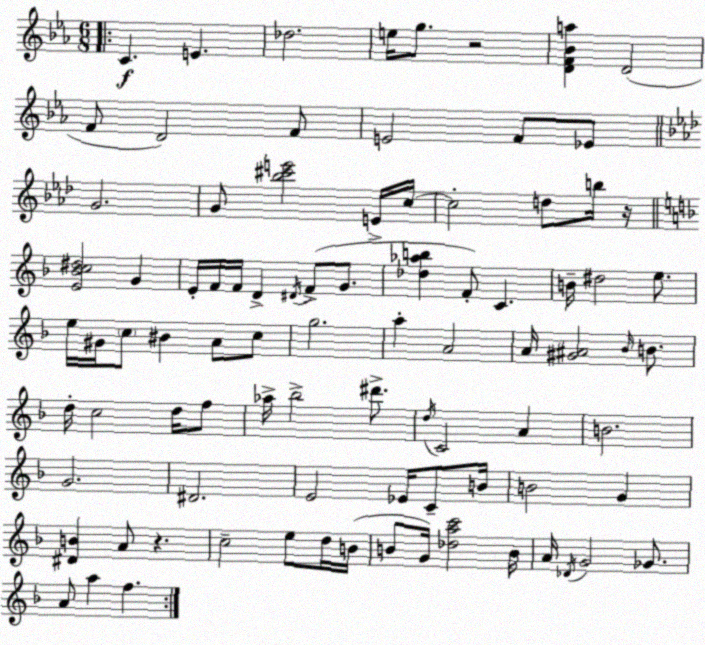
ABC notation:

X:1
T:
M:6/8
L:1/8
K:Cm
|: !f!C3 =E3 | _d6 | =e/2 g3/2 z4 | [DFB=a]2 (D4 |
F D4) F | =E4 F _E ||
K:Ab
G6 | G [b^c'=e']4 !accent!=E/2 =c/2- | .c4 =d =b/2 z/2 ||
K:Dm
[EBc^d]4 G2 | .E/2 F/2 F/2 !accent!D2 {/^D/2} (!accent!F G3/2 | [_d_a=b]2 .F) C3 | !tenuto!=B/2 ^d4 e3/2 |
e/2 ^G/2 c ^B2 A c | g6 | .a2 A4 | A/2 [^G^A]4 {B/2} =B3/2 |
.d/2 c4 d/2 f | !accent!_a/2 !accent!b4 !accent!^d'3/2 | {/d/2} C4 A2 | =B6 |
G6 | ^D6 | E4 _E/2 !tenuto!C =B/2 | =B4 G2 |
[^D=B]2 A z3 | !tenuto!c4 e d/2 (=B/2 | =B G/2) [_dac']4 =B/2 | A/2 {/_D/2} G4 _G3/2 |
A a2 f3 :|